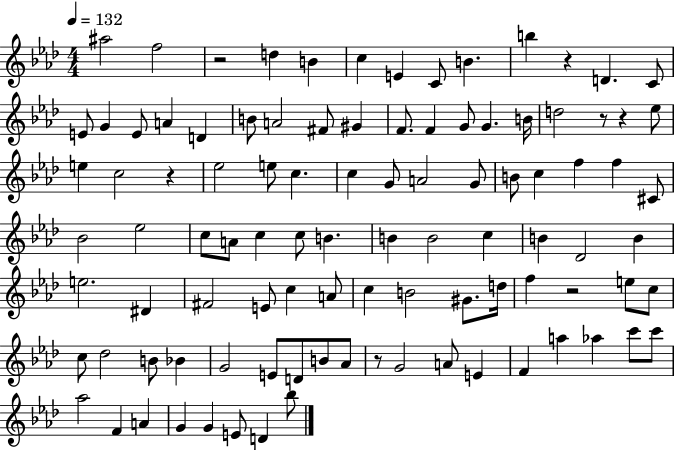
{
  \clef treble
  \numericTimeSignature
  \time 4/4
  \key aes \major
  \tempo 4 = 132
  ais''2 f''2 | r2 d''4 b'4 | c''4 e'4 c'8 b'4. | b''4 r4 d'4. c'8 | \break e'8 g'4 e'8 a'4 d'4 | b'8 a'2 fis'8 gis'4 | f'8. f'4 g'8 g'4. b'16 | d''2 r8 r4 ees''8 | \break e''4 c''2 r4 | ees''2 e''8 c''4. | c''4 g'8 a'2 g'8 | b'8 c''4 f''4 f''4 cis'8 | \break bes'2 ees''2 | c''8 a'8 c''4 c''8 b'4. | b'4 b'2 c''4 | b'4 des'2 b'4 | \break e''2. dis'4 | fis'2 e'8 c''4 a'8 | c''4 b'2 gis'8. d''16 | f''4 r2 e''8 c''8 | \break c''8 des''2 b'8 bes'4 | g'2 e'8 d'8 b'8 aes'8 | r8 g'2 a'8 e'4 | f'4 a''4 aes''4 c'''8 c'''8 | \break aes''2 f'4 a'4 | g'4 g'4 e'8 d'4 bes''8 | \bar "|."
}